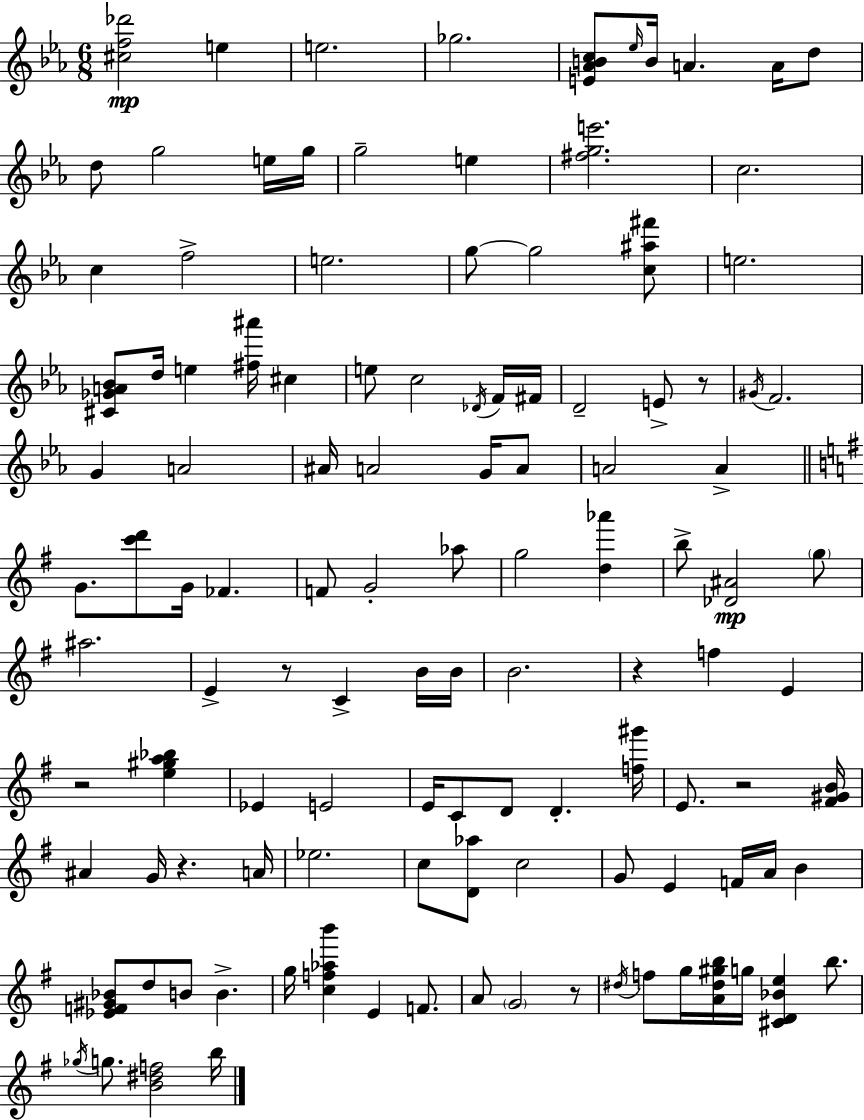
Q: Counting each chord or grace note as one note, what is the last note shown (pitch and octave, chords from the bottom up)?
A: B5